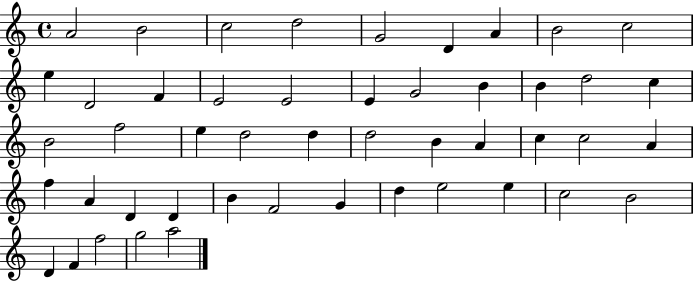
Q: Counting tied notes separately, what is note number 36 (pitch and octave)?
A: B4